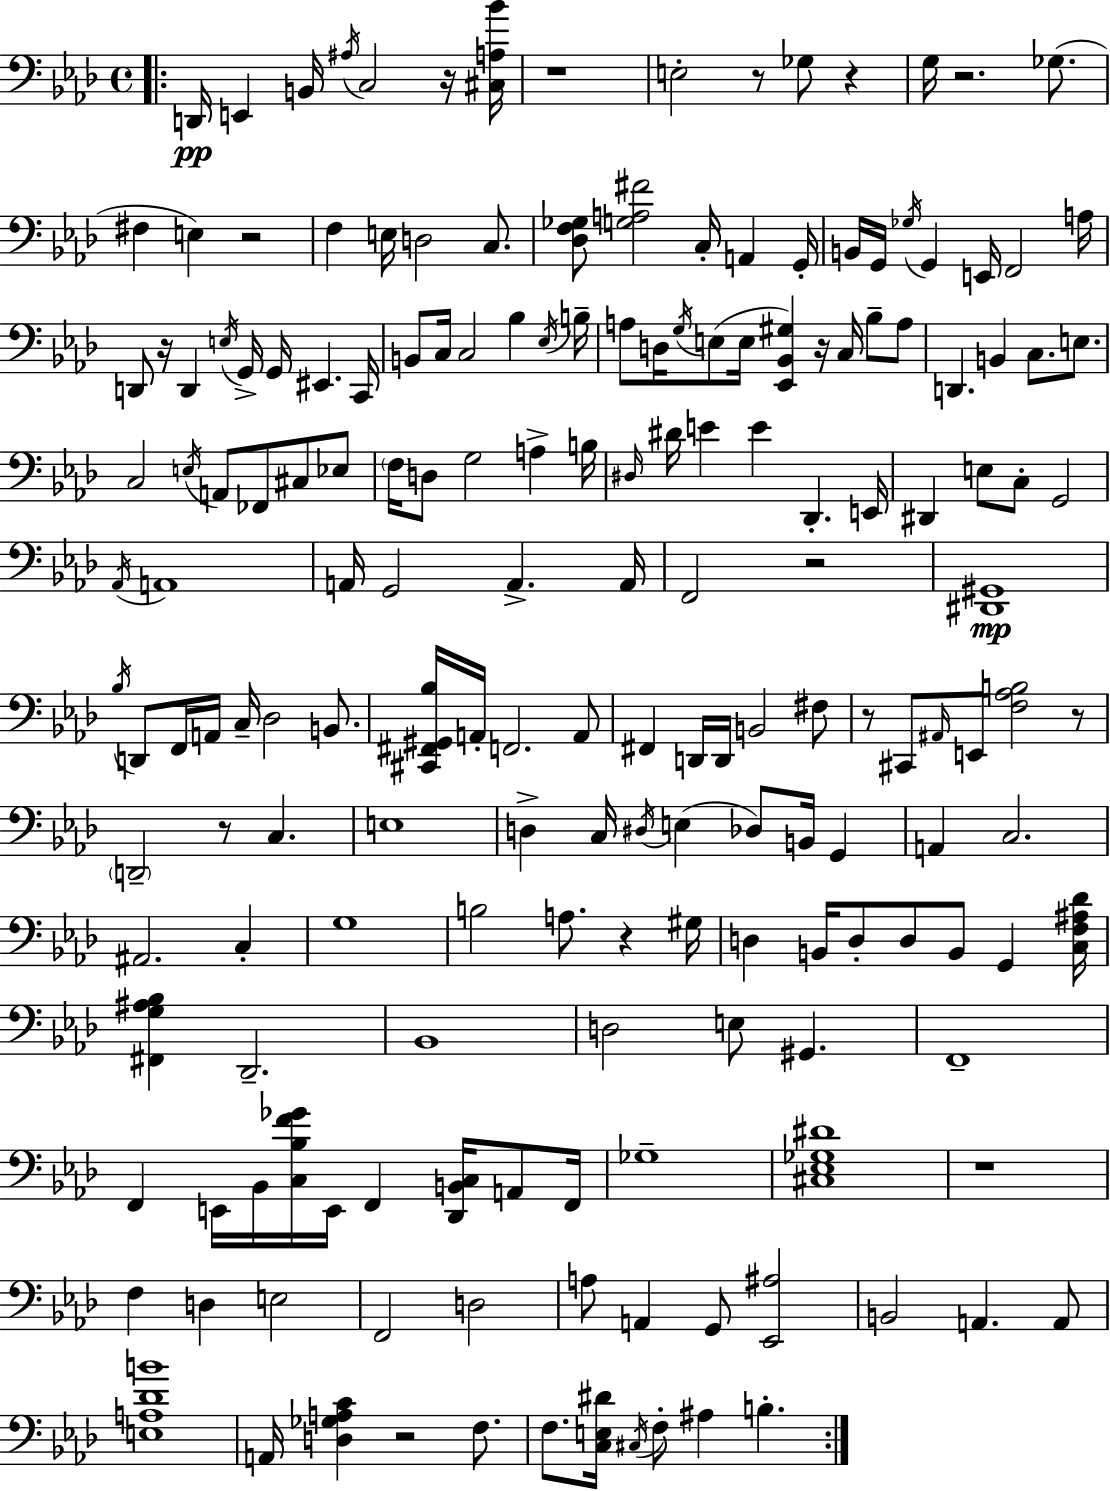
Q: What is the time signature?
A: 4/4